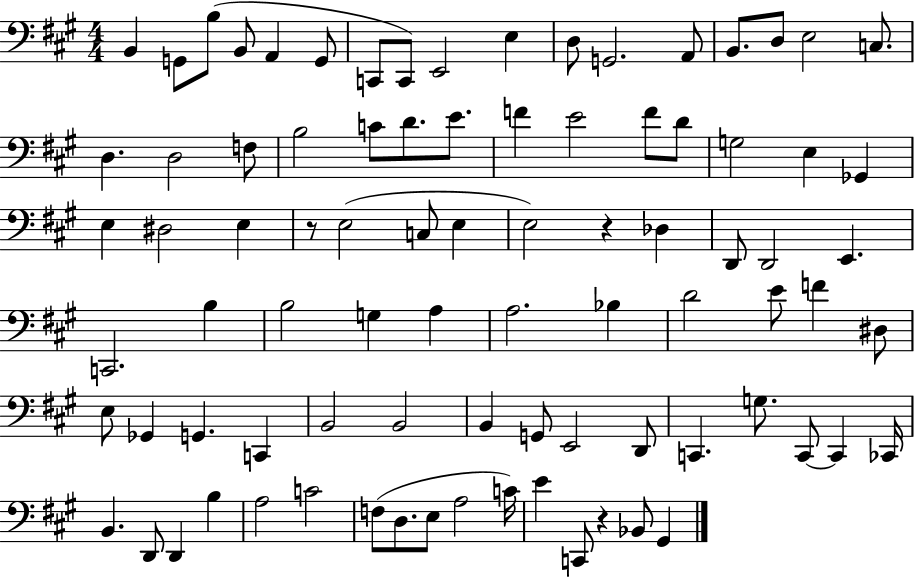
X:1
T:
M:4/4
L:1/8
K:A clef=bass
B,,2 =G,, (B, B,, A,,2 =G,, | =C,, =C,,) E,,4 E,2 | D, =G,,6 A,, | B,,3/2 D, E,4 =C,3/2 |
D,3 D,4 =F, | B,4 =C D3/2 E3/2 | =F2 E4 =F D | =G,4 E,2 _G,,2 |
E,2 ^D,4 E,2 | z (E,4 =C, E,2 | E,4) z2 _D,2 | D,, D,,4 E,,3 |
=C,,6 B,2 | B,4 =G,2 A,2 | A,6 _B,2 | D4 E =F2 ^D, |
E, _G,,2 =G,,3 =C,,2 | B,,4 B,,4 | B,,2 =G,, E,,4 D,, | =C,,3 =G,3/2 =C,,- =C,,2 _C,,/2 |
B,,3 D,, D,,2 B,2 | A,4 =C4 | (=F, D,3/2 E, A,4 =C/2) | E2 =C,, z2 _B,, G,,2 |]